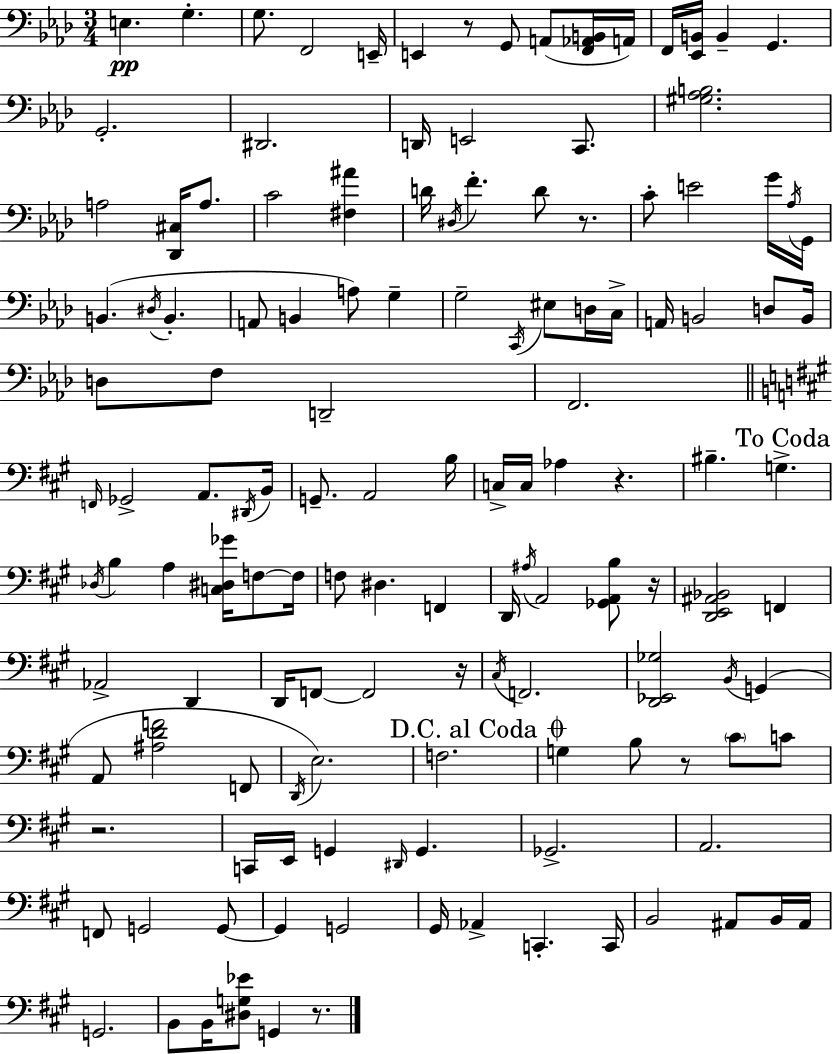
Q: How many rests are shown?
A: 8